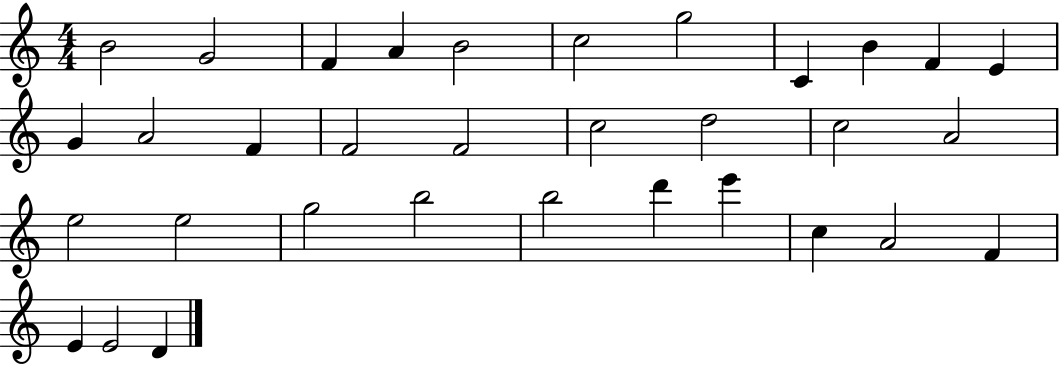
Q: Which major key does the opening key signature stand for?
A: C major